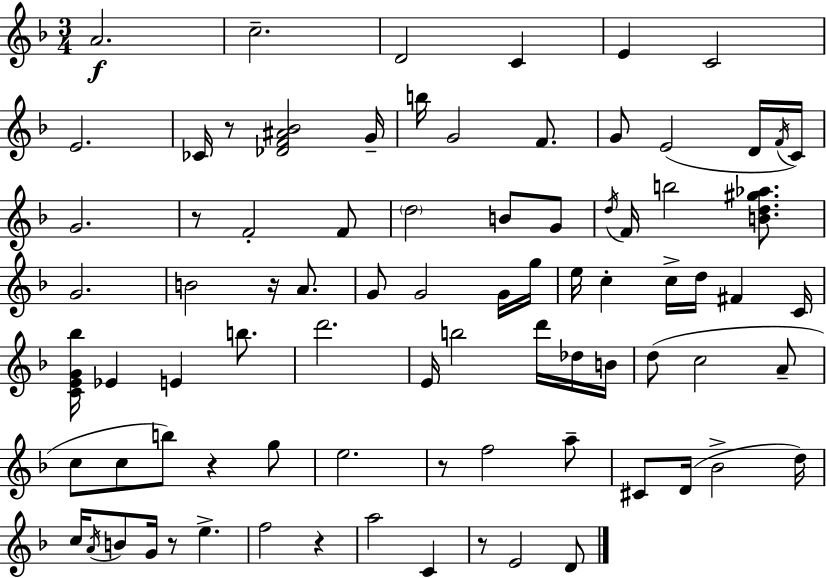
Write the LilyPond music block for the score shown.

{
  \clef treble
  \numericTimeSignature
  \time 3/4
  \key d \minor
  a'2.\f | c''2.-- | d'2 c'4 | e'4 c'2 | \break e'2. | ces'16 r8 <des' f' ais' bes'>2 g'16-- | b''16 g'2 f'8. | g'8 e'2( d'16 \acciaccatura { f'16 } c'16) | \break g'2. | r8 f'2-. f'8 | \parenthesize d''2 b'8 g'8 | \acciaccatura { d''16 } f'16 b''2 <b' d'' gis'' aes''>8. | \break g'2. | b'2 r16 a'8. | g'8 g'2 g'16 g''16 | e''16 c''4-. c''16-> d''16 fis'4 c'16 | \break <c' e' g' bes''>16 ees'4 e'4 b''8. | d'''2. | e'16 b''2 d'''16 des''16 b'16 | d''8( c''2 a'8-- | \break c''8 c''8 b''8) r4 g''8 | e''2. | r8 f''2 a''8-- | cis'8 d'16( bes'2-> d''16) | \break c''16 \acciaccatura { a'16 } b'8 g'16 r8 e''4.-> | f''2 r4 | a''2 c'4 | r8 e'2 d'8 | \break \bar "|."
}